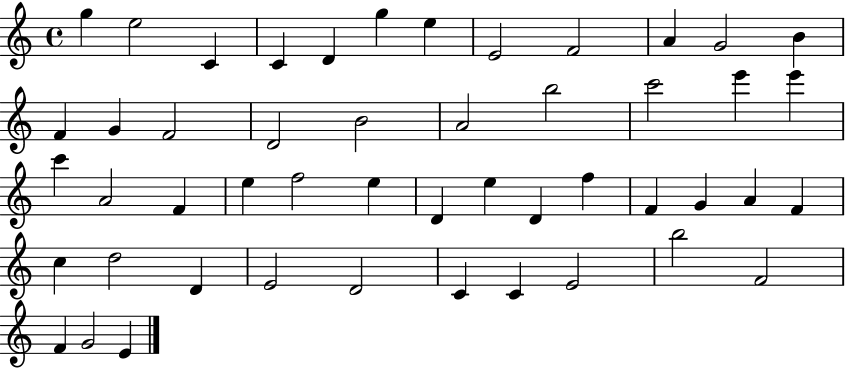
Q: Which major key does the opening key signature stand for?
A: C major